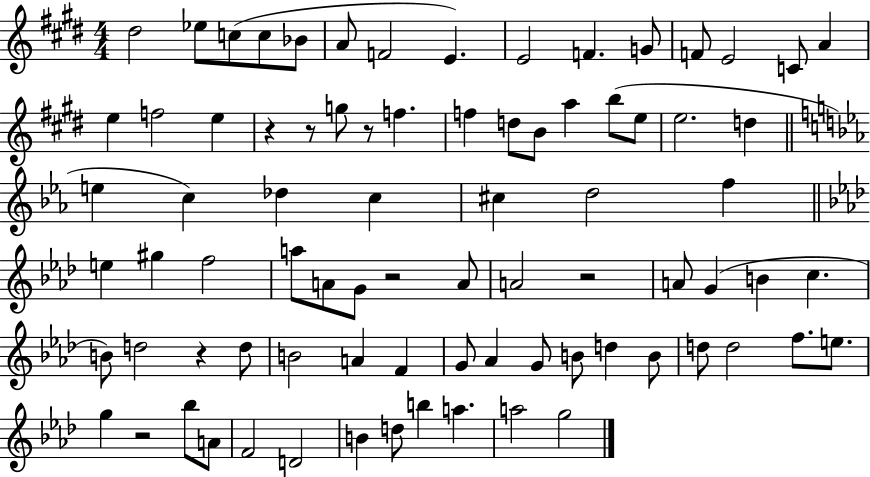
X:1
T:
M:4/4
L:1/8
K:E
d4 _e (=c =c _B | A =F4 E3) | E4 =F3 =G | =F E4 =C A2 |
e2 =f4 e2 | z2 z =g z =f3 | =f2 =d B a2 (b e | e6 =d2 ||
K:Cm
=e2 c2) _d2 c2 | ^c2 d4 f2 ||
K:Fm
=e2 ^g2 f4 | =a =A G z4 =A | =A4 z4 | =A (G2 =B2 c3 |
=B) =d4 z2 =d | =B4 =A2 F2 | G A2 G =B =d2 =B | =d =d4 f3/2 =e3/2 |
g2 z4 b =A | F4 =D4 | =B2 =d =b2 =a3 | =a4 g4 |]